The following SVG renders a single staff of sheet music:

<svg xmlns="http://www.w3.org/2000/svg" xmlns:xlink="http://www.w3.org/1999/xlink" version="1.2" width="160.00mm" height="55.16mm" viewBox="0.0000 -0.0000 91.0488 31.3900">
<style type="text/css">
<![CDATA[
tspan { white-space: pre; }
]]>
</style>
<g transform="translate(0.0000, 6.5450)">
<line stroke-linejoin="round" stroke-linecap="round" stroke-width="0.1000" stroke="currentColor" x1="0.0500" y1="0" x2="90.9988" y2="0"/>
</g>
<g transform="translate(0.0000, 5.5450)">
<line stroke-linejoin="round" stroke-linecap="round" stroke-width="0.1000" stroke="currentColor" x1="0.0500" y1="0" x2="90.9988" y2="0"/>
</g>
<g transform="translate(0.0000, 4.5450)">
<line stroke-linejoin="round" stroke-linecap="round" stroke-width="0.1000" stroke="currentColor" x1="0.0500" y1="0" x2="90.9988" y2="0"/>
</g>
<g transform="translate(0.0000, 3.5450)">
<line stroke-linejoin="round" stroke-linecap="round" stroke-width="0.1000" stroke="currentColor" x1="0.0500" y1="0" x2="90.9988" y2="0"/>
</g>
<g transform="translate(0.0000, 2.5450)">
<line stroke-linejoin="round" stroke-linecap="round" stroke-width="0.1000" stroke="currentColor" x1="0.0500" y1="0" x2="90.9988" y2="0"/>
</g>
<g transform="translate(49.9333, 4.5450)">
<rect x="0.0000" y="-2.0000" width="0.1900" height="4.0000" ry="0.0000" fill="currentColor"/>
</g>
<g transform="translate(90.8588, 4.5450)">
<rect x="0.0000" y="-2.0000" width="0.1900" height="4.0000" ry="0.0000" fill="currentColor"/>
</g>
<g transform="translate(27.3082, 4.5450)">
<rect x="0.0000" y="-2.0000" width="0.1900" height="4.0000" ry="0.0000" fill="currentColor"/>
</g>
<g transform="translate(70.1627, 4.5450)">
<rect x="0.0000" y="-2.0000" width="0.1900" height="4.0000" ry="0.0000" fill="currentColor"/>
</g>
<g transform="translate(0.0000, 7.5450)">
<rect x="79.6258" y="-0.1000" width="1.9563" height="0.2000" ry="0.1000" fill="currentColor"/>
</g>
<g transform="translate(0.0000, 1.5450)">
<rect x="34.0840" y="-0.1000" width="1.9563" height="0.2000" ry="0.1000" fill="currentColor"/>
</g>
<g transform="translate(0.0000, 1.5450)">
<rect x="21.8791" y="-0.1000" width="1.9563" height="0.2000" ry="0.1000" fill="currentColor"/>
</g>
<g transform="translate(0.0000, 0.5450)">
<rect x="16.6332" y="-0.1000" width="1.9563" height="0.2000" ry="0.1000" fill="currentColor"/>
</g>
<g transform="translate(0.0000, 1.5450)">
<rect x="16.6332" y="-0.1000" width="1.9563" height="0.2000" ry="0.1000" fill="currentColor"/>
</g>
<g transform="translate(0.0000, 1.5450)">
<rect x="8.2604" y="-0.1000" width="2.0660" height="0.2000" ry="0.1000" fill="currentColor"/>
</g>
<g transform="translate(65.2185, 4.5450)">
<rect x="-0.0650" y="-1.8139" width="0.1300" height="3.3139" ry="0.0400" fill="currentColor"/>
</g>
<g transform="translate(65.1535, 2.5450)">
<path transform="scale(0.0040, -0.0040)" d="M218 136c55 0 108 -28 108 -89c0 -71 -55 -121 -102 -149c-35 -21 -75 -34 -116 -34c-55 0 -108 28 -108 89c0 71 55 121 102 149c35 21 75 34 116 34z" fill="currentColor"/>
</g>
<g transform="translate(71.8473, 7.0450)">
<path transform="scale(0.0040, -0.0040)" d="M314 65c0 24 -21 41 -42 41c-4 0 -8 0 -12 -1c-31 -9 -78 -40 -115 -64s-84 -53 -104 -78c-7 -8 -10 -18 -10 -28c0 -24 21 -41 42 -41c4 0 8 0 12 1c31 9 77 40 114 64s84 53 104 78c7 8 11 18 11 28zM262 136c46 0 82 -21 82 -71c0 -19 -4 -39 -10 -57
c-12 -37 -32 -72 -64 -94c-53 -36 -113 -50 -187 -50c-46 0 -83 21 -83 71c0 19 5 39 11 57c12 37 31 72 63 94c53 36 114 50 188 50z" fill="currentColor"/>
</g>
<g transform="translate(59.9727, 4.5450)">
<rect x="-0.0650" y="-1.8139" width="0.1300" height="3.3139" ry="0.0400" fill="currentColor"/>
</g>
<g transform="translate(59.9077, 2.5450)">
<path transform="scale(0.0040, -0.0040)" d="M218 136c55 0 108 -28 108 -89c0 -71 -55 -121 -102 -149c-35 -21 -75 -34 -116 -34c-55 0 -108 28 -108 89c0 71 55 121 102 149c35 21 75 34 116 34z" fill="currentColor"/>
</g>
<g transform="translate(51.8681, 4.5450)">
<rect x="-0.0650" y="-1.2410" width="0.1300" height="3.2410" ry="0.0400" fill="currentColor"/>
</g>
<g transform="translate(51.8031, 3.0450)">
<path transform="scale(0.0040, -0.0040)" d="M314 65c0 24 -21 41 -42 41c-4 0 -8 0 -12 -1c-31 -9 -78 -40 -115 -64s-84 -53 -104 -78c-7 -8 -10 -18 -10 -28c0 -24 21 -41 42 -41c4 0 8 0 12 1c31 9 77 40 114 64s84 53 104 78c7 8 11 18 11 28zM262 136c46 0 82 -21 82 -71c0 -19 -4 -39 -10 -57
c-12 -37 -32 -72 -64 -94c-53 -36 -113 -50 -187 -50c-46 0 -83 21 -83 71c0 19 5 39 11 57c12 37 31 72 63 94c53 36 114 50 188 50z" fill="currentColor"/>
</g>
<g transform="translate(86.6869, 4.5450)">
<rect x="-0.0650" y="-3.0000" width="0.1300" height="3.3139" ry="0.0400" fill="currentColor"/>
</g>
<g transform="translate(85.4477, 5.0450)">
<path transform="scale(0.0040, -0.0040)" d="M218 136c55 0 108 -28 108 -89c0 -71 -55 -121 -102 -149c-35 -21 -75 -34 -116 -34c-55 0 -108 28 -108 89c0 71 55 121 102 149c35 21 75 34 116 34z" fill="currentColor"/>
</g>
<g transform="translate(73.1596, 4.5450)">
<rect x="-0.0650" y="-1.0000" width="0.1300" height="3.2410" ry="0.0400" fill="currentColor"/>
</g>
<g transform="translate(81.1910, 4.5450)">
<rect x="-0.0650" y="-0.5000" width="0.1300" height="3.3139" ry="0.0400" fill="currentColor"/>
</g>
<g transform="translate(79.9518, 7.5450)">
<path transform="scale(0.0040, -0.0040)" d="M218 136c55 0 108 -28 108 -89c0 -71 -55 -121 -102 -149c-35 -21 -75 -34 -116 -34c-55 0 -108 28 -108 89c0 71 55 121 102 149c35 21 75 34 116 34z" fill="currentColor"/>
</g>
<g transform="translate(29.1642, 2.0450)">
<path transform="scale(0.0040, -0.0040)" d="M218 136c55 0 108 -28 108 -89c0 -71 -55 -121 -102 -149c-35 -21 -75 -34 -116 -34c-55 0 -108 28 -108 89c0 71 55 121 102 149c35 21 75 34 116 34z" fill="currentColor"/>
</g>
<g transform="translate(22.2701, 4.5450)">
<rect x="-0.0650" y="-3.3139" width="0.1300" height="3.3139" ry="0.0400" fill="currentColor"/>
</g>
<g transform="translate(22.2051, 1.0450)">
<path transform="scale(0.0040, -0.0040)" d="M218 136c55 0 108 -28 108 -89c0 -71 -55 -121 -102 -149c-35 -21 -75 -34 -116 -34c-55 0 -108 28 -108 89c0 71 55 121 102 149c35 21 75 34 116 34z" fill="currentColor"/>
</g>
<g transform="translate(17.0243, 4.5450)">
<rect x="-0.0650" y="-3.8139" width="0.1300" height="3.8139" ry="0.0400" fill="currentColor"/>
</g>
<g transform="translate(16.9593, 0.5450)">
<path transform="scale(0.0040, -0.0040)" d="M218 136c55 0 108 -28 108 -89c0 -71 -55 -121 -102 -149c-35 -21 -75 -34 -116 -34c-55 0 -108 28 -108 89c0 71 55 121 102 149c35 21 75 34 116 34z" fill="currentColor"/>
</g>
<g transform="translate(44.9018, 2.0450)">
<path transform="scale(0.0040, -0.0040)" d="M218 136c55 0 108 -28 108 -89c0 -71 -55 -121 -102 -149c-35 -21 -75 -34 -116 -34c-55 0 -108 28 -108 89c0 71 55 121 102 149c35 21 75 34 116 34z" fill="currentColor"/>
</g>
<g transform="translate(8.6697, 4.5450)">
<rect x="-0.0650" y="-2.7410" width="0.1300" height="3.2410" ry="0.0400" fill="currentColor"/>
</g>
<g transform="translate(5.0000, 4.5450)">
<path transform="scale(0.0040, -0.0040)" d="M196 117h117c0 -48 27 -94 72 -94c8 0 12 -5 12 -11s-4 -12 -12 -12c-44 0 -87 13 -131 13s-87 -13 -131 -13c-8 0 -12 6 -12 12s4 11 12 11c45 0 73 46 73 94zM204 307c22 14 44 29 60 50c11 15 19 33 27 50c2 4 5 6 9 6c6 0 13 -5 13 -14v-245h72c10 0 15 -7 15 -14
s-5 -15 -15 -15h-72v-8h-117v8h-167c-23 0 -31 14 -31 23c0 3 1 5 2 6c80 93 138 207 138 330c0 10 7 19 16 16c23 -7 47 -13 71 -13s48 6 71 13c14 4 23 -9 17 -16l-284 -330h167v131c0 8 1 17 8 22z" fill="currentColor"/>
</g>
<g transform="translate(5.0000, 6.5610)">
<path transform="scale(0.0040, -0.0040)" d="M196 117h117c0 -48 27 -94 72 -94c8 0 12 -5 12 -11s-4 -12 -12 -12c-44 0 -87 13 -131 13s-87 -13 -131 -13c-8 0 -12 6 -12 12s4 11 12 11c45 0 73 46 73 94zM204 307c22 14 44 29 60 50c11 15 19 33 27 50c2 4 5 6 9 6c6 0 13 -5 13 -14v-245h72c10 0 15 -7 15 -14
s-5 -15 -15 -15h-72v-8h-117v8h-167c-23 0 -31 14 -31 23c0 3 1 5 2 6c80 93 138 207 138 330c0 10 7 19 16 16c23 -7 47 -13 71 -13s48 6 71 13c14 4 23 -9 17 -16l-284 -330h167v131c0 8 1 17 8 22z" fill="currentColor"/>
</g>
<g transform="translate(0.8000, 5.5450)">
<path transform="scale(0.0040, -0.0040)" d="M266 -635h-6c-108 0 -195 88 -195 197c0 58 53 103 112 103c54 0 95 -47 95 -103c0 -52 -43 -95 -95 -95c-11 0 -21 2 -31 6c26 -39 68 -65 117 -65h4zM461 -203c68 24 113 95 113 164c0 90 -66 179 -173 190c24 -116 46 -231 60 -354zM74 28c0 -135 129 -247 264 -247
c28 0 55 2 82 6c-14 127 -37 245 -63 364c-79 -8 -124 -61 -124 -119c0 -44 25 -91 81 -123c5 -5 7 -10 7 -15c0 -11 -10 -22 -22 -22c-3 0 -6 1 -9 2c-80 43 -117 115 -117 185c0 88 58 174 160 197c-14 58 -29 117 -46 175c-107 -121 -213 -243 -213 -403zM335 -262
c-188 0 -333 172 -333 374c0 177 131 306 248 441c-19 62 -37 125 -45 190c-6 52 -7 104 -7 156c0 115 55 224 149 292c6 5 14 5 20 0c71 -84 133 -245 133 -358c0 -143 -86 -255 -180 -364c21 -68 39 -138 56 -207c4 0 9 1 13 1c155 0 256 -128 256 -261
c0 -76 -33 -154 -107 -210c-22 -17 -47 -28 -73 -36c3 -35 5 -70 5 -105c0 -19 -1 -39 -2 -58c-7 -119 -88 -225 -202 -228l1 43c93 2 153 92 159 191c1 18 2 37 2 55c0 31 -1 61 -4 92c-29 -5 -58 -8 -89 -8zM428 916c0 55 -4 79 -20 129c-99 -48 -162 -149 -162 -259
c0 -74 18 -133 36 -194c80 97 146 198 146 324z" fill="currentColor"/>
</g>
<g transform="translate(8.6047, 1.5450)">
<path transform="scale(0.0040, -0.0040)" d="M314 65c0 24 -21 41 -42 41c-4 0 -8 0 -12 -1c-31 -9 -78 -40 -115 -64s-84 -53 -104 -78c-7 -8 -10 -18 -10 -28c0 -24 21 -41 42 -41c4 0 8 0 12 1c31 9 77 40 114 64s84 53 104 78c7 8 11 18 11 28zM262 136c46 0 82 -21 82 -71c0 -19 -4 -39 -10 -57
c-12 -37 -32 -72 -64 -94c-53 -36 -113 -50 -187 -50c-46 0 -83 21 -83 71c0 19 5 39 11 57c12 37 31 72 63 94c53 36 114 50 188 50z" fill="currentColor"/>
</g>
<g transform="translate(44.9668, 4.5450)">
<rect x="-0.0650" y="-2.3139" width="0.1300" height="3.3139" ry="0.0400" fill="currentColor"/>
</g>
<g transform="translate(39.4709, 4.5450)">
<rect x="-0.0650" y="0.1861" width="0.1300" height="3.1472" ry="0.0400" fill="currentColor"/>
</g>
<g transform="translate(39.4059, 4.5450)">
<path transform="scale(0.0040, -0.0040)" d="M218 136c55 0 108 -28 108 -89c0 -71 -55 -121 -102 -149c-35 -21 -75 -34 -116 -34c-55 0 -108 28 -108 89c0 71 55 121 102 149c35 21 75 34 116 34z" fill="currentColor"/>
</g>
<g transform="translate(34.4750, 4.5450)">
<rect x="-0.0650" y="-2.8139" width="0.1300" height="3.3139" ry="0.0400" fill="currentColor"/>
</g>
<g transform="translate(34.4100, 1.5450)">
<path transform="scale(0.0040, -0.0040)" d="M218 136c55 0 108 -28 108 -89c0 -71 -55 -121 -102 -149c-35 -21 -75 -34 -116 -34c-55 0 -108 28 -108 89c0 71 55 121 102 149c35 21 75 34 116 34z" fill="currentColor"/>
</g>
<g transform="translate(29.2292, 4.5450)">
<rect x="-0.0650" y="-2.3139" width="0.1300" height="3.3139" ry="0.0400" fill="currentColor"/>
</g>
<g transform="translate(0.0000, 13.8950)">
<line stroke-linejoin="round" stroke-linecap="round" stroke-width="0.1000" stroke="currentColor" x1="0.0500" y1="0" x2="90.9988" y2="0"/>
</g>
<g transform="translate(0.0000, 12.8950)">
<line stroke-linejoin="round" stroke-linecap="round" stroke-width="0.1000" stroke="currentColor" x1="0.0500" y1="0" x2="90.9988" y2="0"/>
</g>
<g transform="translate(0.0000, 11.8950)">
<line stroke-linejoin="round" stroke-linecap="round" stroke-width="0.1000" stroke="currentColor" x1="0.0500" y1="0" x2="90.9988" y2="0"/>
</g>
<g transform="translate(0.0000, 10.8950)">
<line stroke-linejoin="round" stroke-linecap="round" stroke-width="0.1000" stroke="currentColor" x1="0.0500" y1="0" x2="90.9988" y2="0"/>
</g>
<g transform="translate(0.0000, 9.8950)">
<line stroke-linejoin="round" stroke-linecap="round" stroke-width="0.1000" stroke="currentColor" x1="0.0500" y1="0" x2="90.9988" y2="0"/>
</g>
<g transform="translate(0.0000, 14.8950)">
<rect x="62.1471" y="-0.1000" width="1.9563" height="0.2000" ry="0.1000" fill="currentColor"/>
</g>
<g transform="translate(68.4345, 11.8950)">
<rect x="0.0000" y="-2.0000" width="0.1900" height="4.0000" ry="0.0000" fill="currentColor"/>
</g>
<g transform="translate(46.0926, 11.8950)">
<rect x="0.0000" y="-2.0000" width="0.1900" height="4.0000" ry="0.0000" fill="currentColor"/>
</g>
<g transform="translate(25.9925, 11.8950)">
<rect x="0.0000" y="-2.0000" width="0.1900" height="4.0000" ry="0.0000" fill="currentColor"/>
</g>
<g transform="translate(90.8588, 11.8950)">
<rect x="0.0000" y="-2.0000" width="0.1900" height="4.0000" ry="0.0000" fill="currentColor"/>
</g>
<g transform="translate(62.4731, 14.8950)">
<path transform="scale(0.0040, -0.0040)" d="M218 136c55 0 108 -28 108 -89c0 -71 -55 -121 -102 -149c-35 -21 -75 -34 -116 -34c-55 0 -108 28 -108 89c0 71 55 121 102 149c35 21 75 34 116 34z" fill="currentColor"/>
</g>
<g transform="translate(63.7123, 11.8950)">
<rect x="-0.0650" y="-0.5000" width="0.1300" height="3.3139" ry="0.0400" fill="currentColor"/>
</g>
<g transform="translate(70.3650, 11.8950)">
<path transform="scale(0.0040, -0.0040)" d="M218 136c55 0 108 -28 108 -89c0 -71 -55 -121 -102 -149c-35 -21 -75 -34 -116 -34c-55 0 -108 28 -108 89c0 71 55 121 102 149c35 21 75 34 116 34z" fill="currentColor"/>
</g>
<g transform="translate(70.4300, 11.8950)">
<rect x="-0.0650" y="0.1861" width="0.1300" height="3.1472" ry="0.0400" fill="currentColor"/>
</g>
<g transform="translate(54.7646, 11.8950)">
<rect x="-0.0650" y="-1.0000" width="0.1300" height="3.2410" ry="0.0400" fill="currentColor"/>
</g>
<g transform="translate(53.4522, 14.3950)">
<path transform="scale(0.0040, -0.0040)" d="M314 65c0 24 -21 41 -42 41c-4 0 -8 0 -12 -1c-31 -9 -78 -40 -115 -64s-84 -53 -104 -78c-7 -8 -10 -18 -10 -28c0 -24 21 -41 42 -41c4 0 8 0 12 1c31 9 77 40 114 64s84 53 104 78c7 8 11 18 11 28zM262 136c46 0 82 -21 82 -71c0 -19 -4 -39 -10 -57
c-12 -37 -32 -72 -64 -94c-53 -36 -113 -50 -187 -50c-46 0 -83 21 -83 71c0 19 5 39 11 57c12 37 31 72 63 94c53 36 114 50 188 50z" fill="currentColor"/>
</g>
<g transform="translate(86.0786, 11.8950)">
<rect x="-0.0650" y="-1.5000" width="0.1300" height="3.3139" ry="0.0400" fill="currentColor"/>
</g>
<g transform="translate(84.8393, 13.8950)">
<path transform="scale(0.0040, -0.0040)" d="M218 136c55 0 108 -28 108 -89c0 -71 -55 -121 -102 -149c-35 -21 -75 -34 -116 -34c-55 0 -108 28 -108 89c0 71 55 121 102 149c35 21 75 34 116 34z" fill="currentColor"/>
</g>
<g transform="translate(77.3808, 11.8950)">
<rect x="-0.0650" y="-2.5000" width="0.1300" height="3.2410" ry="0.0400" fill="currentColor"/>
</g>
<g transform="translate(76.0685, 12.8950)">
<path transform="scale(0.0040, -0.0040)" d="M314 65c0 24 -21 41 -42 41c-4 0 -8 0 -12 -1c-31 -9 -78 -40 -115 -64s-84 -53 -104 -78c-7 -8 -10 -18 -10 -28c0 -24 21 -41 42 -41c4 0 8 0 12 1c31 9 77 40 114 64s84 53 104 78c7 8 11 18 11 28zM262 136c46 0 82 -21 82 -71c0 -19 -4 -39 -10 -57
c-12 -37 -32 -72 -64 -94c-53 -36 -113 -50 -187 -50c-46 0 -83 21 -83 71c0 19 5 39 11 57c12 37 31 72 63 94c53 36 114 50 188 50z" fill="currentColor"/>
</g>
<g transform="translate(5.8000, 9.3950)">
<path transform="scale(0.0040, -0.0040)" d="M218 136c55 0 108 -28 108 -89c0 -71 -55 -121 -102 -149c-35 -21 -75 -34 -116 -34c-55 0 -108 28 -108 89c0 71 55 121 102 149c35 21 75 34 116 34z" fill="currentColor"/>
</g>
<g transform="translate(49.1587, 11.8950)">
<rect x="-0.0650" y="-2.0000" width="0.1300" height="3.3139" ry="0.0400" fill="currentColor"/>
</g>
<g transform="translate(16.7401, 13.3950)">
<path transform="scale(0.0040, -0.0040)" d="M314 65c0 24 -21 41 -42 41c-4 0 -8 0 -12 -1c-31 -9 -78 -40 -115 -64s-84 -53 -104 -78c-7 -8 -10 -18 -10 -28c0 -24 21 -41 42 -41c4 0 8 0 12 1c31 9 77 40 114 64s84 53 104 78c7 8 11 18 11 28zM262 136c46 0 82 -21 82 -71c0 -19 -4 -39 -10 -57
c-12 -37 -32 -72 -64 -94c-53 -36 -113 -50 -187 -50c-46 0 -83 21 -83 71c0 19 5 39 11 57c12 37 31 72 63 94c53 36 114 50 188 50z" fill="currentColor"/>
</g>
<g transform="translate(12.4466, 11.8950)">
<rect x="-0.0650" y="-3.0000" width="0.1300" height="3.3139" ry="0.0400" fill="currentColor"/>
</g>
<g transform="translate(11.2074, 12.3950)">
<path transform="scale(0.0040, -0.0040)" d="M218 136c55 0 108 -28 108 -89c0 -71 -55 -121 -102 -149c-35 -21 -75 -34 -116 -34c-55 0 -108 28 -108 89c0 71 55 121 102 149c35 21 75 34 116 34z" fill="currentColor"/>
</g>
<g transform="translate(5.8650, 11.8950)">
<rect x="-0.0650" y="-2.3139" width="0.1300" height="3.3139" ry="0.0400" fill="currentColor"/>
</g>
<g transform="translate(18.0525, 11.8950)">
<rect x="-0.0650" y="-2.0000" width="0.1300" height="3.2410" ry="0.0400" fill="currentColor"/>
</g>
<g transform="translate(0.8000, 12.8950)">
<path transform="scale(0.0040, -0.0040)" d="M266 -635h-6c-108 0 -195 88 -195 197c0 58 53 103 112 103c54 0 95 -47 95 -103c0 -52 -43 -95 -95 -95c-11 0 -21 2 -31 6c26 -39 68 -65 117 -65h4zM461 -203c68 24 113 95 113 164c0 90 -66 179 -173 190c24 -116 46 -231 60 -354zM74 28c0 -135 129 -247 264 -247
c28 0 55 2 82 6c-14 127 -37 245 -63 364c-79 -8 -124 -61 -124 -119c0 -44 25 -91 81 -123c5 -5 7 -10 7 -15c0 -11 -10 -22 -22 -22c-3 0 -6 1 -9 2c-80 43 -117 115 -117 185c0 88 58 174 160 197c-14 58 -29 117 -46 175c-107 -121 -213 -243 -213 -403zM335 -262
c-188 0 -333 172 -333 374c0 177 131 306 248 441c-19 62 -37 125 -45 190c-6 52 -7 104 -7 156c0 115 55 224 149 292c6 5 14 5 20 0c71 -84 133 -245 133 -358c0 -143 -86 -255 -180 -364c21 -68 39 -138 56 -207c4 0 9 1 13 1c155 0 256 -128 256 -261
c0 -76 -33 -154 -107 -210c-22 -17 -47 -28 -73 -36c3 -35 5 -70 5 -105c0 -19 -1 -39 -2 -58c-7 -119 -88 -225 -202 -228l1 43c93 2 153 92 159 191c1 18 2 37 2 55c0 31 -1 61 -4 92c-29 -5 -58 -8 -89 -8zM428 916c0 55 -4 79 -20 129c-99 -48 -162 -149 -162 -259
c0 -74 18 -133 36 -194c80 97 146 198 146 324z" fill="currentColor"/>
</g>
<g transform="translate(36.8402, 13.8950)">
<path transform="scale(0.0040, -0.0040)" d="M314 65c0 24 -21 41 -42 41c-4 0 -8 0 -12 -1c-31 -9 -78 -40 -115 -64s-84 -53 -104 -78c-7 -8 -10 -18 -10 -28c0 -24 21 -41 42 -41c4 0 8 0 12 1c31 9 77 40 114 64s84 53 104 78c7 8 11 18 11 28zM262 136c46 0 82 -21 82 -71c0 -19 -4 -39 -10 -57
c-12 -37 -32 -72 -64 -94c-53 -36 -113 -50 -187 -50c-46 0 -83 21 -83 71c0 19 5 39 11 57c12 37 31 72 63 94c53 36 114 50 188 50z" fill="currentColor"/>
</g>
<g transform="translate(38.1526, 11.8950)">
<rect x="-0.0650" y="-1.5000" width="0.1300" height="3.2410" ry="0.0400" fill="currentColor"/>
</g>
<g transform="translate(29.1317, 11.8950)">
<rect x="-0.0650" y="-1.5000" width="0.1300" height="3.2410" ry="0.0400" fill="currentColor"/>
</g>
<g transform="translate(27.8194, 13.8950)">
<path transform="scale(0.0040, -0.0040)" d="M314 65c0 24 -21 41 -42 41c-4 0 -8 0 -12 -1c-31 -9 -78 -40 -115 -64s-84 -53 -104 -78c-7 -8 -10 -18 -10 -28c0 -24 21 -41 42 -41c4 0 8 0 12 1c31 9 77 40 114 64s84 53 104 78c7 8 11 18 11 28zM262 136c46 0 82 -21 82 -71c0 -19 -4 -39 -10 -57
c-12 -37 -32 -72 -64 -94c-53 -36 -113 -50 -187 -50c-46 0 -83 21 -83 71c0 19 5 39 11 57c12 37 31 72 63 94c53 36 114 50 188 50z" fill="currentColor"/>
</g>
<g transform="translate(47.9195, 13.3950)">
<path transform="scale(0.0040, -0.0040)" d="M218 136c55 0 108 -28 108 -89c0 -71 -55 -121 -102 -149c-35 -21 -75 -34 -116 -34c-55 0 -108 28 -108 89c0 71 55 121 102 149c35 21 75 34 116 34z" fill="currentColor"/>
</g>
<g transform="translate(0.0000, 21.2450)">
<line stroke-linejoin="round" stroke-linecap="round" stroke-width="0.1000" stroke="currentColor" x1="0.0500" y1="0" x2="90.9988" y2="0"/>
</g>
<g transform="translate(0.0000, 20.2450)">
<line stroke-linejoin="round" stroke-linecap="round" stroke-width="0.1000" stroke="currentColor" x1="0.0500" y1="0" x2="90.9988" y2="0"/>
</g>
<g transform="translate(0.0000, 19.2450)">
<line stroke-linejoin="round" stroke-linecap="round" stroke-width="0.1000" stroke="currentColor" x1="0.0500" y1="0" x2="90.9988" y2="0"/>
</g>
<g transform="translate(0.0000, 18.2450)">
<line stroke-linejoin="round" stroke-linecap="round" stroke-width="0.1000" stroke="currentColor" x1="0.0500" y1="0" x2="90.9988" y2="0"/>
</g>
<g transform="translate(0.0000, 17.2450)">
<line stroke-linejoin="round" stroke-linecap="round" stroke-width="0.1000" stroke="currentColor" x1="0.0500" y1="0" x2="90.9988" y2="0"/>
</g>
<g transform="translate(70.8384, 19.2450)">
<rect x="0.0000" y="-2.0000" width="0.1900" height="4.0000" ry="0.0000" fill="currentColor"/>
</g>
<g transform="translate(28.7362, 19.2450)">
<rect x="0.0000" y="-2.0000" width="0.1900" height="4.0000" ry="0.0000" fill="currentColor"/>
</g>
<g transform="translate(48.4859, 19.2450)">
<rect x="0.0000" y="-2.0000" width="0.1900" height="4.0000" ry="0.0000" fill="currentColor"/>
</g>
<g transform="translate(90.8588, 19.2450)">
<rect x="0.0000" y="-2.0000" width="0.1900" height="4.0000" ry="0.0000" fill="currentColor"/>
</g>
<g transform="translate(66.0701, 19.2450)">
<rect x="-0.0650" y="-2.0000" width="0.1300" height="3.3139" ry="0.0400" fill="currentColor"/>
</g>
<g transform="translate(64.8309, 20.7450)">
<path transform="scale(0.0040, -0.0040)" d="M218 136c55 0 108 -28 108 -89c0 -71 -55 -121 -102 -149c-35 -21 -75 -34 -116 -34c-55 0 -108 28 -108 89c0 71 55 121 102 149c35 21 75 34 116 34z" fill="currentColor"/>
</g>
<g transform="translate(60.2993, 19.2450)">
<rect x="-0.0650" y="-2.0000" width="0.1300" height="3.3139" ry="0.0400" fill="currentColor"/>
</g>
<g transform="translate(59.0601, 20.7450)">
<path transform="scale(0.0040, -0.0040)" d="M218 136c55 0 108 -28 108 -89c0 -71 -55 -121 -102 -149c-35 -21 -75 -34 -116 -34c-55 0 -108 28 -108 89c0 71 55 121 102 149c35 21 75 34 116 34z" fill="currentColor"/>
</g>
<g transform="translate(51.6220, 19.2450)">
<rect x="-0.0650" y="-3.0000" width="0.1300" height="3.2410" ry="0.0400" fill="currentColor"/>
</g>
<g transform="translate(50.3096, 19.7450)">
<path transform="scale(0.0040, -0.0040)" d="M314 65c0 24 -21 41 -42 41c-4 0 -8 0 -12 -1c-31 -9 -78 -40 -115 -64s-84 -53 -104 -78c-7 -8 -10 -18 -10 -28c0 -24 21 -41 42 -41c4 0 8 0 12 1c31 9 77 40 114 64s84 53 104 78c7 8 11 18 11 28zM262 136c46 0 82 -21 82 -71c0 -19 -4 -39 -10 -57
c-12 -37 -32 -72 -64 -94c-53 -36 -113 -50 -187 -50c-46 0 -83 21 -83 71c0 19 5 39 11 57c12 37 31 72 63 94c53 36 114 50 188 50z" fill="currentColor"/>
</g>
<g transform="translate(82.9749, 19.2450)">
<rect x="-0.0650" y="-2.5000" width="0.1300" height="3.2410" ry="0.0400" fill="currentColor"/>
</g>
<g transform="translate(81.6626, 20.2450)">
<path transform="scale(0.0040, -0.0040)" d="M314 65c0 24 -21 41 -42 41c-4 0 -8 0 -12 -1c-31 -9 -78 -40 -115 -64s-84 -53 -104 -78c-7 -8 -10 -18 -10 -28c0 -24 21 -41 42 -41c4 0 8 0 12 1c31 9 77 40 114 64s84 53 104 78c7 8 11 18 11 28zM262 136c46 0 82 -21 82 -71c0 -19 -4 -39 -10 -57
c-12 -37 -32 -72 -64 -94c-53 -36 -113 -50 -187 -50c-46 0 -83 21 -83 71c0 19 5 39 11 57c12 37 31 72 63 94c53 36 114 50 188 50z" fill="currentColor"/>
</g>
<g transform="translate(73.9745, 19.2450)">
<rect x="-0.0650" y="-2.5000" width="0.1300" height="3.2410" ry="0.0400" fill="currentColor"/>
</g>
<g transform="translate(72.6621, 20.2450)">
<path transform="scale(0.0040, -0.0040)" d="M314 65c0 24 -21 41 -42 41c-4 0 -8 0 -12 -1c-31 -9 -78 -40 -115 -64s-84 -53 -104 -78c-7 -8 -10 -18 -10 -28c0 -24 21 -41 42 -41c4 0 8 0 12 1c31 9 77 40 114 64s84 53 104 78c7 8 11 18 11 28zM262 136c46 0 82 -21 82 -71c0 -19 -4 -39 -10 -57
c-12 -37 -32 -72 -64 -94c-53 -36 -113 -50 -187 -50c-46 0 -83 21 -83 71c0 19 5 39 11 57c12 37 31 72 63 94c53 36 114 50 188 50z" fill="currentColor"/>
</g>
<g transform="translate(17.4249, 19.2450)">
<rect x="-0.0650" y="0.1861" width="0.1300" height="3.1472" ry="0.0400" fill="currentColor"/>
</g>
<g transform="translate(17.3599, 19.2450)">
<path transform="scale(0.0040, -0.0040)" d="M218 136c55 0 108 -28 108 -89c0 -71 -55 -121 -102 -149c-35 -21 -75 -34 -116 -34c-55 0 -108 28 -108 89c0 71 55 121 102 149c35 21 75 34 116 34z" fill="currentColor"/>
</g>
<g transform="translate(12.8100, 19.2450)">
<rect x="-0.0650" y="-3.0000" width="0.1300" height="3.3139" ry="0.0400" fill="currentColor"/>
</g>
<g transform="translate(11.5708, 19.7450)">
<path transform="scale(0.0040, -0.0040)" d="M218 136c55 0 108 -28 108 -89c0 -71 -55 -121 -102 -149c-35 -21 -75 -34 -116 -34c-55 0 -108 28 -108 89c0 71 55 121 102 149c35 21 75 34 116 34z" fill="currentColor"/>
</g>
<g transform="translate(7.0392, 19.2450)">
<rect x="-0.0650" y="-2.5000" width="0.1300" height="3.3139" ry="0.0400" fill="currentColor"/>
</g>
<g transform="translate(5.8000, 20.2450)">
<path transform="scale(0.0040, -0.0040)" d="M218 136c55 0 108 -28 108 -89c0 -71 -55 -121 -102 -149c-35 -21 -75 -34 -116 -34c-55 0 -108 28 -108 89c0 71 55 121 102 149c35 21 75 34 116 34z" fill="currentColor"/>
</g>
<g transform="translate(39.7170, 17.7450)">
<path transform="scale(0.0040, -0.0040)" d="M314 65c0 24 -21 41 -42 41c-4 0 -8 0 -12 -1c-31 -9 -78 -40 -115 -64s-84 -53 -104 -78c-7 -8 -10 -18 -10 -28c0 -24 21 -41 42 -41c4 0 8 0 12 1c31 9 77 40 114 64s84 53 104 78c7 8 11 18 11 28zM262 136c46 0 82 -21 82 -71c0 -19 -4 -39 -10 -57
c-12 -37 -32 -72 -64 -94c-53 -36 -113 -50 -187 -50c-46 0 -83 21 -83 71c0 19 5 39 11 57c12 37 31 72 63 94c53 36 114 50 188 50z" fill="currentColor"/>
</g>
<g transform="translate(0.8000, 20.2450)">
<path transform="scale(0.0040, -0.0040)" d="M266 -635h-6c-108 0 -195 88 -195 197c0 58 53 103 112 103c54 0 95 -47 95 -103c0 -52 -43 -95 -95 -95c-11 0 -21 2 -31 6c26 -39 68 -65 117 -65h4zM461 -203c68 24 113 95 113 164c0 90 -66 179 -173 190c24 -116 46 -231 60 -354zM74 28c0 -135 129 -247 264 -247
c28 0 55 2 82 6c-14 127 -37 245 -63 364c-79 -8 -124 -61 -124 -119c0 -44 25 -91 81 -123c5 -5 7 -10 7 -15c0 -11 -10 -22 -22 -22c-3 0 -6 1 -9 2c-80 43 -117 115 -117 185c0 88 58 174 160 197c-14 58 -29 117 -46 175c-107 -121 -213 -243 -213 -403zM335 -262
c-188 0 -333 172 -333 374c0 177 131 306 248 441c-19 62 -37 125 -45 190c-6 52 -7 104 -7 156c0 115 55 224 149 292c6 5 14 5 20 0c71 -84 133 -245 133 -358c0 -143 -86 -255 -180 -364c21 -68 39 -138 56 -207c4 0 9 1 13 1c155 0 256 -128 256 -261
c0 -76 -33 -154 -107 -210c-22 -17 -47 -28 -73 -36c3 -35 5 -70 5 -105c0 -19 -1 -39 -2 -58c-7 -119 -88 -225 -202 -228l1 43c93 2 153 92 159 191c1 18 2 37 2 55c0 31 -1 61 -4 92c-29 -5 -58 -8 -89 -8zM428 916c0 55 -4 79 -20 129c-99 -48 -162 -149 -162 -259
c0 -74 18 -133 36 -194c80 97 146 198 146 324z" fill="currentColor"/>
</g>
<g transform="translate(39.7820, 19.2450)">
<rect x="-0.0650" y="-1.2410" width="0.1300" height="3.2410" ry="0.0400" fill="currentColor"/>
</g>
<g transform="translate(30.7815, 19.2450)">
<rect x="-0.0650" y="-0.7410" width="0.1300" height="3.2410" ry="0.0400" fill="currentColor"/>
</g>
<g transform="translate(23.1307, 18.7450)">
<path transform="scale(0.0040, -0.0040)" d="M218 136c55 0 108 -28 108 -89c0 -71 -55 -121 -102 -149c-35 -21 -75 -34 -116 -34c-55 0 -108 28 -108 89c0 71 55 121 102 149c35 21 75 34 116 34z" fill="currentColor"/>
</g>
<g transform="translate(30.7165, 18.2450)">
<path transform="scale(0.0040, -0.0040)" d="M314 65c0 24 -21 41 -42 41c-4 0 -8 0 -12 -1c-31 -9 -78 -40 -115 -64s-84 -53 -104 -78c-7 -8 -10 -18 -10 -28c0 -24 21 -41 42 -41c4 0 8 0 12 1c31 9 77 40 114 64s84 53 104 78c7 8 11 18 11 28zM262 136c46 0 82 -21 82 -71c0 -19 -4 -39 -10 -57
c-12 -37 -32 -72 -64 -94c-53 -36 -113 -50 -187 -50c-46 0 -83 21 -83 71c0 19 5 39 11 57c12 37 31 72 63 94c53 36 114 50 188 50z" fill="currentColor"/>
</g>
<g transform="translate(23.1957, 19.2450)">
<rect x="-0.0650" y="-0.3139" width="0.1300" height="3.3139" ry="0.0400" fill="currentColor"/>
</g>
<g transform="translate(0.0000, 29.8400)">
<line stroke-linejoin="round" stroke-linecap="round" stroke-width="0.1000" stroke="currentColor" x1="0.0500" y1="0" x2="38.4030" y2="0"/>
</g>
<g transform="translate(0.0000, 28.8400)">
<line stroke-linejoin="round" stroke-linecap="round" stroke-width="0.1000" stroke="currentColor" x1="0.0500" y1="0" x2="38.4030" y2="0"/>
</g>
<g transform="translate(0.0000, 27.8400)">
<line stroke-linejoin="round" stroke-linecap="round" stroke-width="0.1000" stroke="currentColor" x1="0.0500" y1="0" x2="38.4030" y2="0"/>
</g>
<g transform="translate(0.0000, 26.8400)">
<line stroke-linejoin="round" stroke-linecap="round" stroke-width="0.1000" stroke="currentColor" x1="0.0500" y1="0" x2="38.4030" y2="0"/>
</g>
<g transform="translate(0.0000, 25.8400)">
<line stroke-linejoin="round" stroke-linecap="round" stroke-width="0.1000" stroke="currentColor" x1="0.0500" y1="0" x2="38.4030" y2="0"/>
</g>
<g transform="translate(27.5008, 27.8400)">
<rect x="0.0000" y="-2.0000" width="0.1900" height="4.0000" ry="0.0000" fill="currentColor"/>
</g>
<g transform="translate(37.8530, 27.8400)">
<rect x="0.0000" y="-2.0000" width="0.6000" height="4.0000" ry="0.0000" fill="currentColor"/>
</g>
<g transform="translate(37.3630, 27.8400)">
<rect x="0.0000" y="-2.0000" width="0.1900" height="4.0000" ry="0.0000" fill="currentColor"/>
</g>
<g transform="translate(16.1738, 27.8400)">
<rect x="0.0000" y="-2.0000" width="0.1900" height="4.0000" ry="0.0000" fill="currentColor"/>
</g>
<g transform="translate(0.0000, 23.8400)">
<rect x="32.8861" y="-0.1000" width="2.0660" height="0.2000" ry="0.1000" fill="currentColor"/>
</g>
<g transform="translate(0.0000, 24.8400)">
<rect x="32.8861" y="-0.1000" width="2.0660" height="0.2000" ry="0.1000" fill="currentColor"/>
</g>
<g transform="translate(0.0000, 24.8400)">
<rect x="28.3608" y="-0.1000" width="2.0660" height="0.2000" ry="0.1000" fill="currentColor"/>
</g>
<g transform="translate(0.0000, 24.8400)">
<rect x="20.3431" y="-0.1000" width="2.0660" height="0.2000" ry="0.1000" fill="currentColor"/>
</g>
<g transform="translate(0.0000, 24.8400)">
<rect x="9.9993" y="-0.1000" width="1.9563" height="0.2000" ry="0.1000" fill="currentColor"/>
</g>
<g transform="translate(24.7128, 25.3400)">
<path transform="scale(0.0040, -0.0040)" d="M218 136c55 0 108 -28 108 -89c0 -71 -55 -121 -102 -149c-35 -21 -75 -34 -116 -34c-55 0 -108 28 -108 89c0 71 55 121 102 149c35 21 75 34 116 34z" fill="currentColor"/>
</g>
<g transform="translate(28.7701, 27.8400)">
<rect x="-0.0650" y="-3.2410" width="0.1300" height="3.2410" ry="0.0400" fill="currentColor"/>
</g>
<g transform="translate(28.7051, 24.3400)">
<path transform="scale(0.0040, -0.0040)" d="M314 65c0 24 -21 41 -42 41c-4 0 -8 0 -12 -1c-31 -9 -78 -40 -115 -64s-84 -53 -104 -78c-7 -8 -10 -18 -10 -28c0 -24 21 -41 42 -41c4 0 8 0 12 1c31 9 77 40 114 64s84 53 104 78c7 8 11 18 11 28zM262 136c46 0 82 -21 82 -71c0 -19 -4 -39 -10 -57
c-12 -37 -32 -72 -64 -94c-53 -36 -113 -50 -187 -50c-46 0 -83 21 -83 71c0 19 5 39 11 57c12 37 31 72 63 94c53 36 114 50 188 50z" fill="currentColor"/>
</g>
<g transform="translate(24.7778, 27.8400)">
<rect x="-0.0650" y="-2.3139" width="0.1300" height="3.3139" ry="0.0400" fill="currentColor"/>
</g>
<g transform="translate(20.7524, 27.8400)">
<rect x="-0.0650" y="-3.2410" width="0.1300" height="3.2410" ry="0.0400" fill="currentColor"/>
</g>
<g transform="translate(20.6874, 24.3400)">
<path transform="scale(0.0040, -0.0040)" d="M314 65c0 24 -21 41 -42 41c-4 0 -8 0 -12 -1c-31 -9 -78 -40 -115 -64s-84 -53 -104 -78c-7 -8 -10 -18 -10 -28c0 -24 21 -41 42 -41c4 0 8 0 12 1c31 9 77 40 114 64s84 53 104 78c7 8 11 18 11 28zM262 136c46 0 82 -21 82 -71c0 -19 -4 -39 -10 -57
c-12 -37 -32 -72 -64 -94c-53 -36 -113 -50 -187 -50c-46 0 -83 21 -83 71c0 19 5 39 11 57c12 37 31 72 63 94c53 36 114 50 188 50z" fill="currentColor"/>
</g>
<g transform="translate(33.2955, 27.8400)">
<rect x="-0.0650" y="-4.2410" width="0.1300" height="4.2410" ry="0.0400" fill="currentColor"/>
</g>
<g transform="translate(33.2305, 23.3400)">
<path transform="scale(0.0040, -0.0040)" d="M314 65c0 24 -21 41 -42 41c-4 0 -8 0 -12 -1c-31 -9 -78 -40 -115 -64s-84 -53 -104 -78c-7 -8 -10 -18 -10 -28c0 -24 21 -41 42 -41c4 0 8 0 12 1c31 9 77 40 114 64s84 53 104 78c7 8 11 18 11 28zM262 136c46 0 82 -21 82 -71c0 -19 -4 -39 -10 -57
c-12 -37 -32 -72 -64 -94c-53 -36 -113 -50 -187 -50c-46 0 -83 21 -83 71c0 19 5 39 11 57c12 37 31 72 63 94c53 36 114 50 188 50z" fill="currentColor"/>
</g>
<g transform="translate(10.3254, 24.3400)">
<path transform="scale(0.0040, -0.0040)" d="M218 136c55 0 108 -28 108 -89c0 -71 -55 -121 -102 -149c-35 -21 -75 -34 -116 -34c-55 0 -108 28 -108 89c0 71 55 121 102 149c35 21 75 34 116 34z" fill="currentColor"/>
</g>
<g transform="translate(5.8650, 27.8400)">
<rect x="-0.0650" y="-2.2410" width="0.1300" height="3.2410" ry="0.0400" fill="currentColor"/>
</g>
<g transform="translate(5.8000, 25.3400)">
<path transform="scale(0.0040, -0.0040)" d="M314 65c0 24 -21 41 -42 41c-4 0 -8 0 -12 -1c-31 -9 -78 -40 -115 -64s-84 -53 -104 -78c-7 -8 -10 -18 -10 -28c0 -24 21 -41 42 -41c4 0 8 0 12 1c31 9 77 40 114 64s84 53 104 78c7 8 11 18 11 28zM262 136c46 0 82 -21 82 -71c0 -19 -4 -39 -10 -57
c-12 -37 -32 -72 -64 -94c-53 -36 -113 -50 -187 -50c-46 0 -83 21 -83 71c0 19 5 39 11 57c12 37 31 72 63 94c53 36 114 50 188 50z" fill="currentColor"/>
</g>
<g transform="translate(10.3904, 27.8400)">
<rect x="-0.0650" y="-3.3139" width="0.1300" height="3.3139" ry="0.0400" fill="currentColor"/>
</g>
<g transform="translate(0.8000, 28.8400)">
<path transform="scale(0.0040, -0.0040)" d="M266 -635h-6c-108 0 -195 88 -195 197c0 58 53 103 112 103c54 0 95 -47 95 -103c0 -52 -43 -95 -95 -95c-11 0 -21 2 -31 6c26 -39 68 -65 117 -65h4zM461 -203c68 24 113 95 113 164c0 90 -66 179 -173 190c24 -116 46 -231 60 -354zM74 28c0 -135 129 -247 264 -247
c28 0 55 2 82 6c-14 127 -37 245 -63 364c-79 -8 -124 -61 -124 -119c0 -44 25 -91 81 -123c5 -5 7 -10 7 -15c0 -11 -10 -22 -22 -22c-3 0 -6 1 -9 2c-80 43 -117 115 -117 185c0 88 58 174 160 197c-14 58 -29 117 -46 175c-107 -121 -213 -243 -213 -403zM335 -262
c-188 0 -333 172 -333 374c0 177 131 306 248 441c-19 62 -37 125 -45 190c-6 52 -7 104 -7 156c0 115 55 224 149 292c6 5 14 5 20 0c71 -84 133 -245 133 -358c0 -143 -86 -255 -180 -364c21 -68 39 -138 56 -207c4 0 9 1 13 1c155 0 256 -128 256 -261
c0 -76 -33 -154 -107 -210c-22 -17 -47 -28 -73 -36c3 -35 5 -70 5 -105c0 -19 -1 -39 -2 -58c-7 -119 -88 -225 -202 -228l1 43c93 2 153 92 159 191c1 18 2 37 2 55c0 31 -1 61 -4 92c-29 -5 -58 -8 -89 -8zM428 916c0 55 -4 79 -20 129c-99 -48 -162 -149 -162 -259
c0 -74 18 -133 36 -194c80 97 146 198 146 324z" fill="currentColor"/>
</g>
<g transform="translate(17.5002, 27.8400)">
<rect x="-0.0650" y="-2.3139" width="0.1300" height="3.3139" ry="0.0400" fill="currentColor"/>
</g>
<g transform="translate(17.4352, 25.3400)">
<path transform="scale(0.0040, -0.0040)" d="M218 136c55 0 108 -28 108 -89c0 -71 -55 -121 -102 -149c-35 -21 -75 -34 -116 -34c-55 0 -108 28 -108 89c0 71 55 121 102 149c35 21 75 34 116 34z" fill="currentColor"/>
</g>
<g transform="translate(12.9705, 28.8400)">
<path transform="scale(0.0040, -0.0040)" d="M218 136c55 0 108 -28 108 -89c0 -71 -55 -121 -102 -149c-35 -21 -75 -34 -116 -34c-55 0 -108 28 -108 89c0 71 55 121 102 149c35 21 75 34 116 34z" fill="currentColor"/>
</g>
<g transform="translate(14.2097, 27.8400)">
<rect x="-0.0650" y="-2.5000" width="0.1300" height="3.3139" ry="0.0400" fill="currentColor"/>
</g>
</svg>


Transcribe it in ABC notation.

X:1
T:
M:4/4
L:1/8
K:C
a4 c'2 b2 | g2 a2 B2 g2 | e4 f2 f2 | D4 C2 A2 |
g2 A2 F4 | E4 E4 | F2 D4 C2 | B2 G4 E2 |
G2 A2 B2 c2 | d4 e4 | A4 F2 F2 | G4 G4 |
g4 b2 G2 | g2 b4 g2 | b4 d'4 |]